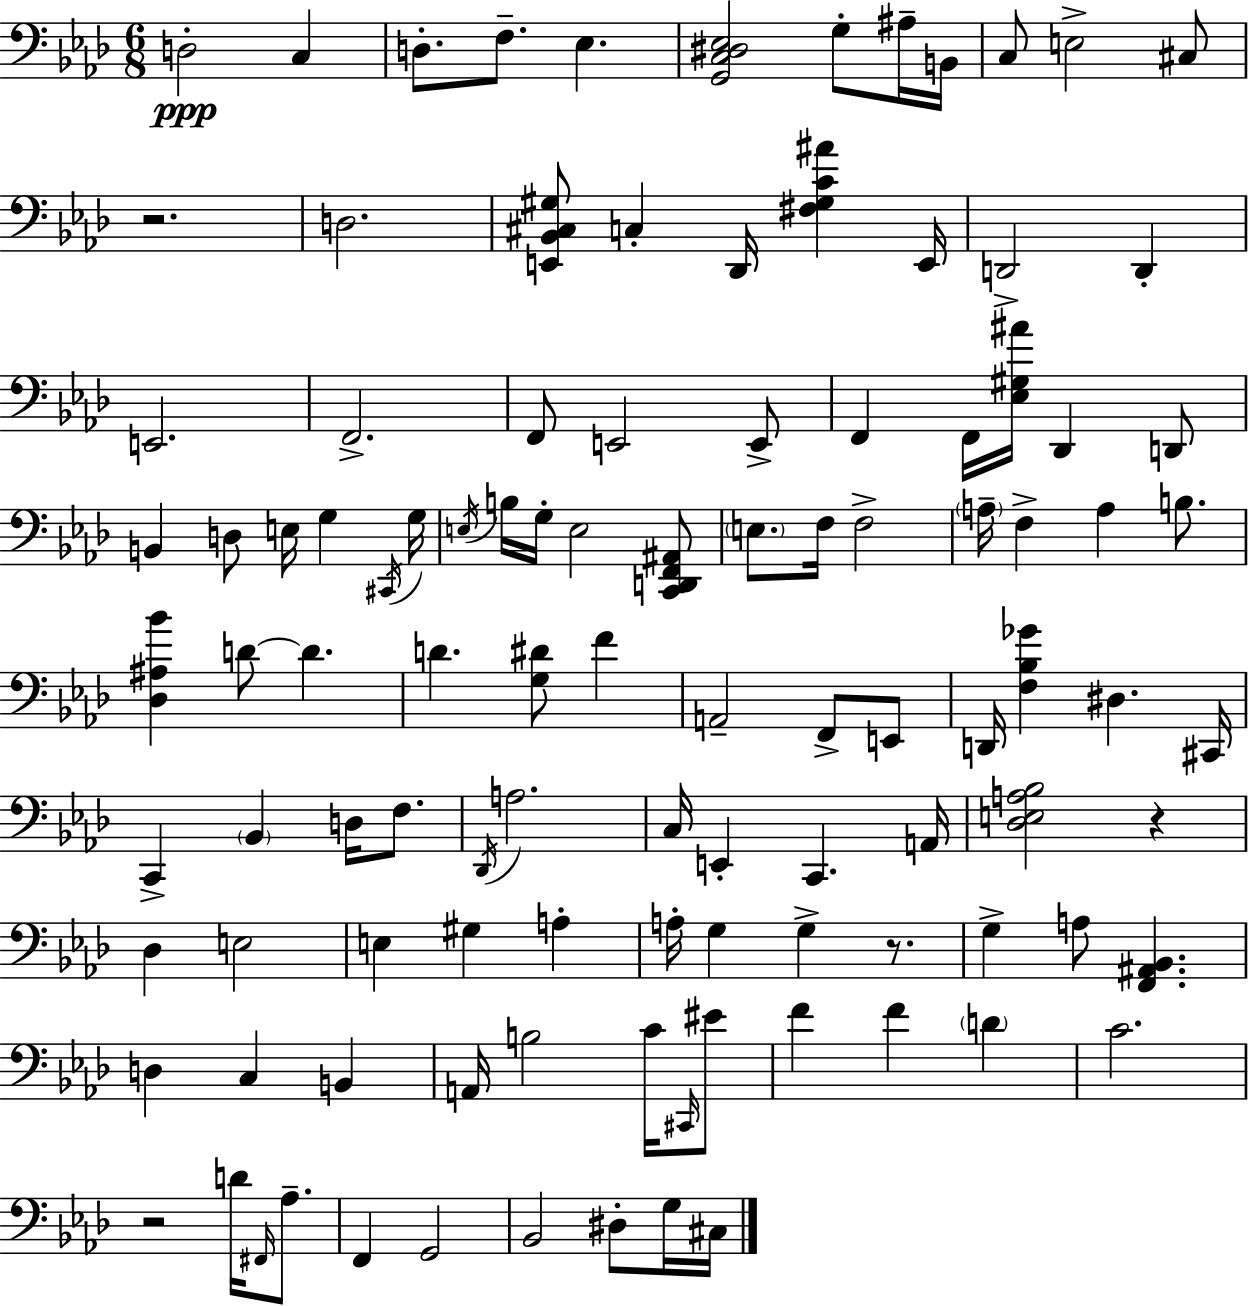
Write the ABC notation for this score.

X:1
T:
M:6/8
L:1/8
K:Ab clef=bass
!ppp!.=D,4 C,2 | .=D,3/2 !tenuto!F,3/2 E,3 | [G,,C,^D,E,]4 .G, !tenuto!^A,/2 =B,,/2 | C, !accent!=E,4 ^C, |
z6 | =D,6 | [=E,,B,,^C,^G,] .=C,2 D,,/2 [^F,^G,=C^A]2 =E,,/2 | !accent!=D,,4 .=D,,2 |
=E,,6 | !accent!F,,6 | F,, =E,,4 !accent!=E,, | F,,2 F,,/2 [E,^G,^A]/2 D,,2 =D,, |
=B,,2 =D, =E,/2 G,2 {/^C,,/2} G,/2 | {/=E,/2} =B,/2 .G,/2 =E,4 [C,,=D,,F,,^A,,] | =E,3/2 F,/2 !accent!F,4 | !tenuto!=A,/2 !accent!F,2 =A,2 =B,3/2 |
[D,^A,B]2 =D- =D3 | =D3 [G,^D] F2 | !tenuto!=A,,4 !accent!F,, =E,, | =D,,/2 [F,B,_G]2 ^D,3 ^C,,/2 |
!accent!C,,2 B,,2 =D,/2 F,3/2 | {/D,,/2} =A,6 | C,/2 .=E,,2 C,,3 =A,,/2 | [D,=E,=A,B,]4 z2 |
D,2 =E,4 | =E,2 ^G,2 .=A,2 | .=A,/2 G,2 !accent!G,2 z3/2 | !accent!G,2 =A, [F,,^A,,B,,]3 |
=D,2 C,2 =B,,2 | =A,,/2 =B,4 C/2 {^C,,/2} ^E | F2 F2 =D2 | C6 |
z4 =D/2 {^F,,/2} !tenuto!A,3/2 | F,,2 G,,4 | B,,4 .^D, G,/2 ^C,/2 |]